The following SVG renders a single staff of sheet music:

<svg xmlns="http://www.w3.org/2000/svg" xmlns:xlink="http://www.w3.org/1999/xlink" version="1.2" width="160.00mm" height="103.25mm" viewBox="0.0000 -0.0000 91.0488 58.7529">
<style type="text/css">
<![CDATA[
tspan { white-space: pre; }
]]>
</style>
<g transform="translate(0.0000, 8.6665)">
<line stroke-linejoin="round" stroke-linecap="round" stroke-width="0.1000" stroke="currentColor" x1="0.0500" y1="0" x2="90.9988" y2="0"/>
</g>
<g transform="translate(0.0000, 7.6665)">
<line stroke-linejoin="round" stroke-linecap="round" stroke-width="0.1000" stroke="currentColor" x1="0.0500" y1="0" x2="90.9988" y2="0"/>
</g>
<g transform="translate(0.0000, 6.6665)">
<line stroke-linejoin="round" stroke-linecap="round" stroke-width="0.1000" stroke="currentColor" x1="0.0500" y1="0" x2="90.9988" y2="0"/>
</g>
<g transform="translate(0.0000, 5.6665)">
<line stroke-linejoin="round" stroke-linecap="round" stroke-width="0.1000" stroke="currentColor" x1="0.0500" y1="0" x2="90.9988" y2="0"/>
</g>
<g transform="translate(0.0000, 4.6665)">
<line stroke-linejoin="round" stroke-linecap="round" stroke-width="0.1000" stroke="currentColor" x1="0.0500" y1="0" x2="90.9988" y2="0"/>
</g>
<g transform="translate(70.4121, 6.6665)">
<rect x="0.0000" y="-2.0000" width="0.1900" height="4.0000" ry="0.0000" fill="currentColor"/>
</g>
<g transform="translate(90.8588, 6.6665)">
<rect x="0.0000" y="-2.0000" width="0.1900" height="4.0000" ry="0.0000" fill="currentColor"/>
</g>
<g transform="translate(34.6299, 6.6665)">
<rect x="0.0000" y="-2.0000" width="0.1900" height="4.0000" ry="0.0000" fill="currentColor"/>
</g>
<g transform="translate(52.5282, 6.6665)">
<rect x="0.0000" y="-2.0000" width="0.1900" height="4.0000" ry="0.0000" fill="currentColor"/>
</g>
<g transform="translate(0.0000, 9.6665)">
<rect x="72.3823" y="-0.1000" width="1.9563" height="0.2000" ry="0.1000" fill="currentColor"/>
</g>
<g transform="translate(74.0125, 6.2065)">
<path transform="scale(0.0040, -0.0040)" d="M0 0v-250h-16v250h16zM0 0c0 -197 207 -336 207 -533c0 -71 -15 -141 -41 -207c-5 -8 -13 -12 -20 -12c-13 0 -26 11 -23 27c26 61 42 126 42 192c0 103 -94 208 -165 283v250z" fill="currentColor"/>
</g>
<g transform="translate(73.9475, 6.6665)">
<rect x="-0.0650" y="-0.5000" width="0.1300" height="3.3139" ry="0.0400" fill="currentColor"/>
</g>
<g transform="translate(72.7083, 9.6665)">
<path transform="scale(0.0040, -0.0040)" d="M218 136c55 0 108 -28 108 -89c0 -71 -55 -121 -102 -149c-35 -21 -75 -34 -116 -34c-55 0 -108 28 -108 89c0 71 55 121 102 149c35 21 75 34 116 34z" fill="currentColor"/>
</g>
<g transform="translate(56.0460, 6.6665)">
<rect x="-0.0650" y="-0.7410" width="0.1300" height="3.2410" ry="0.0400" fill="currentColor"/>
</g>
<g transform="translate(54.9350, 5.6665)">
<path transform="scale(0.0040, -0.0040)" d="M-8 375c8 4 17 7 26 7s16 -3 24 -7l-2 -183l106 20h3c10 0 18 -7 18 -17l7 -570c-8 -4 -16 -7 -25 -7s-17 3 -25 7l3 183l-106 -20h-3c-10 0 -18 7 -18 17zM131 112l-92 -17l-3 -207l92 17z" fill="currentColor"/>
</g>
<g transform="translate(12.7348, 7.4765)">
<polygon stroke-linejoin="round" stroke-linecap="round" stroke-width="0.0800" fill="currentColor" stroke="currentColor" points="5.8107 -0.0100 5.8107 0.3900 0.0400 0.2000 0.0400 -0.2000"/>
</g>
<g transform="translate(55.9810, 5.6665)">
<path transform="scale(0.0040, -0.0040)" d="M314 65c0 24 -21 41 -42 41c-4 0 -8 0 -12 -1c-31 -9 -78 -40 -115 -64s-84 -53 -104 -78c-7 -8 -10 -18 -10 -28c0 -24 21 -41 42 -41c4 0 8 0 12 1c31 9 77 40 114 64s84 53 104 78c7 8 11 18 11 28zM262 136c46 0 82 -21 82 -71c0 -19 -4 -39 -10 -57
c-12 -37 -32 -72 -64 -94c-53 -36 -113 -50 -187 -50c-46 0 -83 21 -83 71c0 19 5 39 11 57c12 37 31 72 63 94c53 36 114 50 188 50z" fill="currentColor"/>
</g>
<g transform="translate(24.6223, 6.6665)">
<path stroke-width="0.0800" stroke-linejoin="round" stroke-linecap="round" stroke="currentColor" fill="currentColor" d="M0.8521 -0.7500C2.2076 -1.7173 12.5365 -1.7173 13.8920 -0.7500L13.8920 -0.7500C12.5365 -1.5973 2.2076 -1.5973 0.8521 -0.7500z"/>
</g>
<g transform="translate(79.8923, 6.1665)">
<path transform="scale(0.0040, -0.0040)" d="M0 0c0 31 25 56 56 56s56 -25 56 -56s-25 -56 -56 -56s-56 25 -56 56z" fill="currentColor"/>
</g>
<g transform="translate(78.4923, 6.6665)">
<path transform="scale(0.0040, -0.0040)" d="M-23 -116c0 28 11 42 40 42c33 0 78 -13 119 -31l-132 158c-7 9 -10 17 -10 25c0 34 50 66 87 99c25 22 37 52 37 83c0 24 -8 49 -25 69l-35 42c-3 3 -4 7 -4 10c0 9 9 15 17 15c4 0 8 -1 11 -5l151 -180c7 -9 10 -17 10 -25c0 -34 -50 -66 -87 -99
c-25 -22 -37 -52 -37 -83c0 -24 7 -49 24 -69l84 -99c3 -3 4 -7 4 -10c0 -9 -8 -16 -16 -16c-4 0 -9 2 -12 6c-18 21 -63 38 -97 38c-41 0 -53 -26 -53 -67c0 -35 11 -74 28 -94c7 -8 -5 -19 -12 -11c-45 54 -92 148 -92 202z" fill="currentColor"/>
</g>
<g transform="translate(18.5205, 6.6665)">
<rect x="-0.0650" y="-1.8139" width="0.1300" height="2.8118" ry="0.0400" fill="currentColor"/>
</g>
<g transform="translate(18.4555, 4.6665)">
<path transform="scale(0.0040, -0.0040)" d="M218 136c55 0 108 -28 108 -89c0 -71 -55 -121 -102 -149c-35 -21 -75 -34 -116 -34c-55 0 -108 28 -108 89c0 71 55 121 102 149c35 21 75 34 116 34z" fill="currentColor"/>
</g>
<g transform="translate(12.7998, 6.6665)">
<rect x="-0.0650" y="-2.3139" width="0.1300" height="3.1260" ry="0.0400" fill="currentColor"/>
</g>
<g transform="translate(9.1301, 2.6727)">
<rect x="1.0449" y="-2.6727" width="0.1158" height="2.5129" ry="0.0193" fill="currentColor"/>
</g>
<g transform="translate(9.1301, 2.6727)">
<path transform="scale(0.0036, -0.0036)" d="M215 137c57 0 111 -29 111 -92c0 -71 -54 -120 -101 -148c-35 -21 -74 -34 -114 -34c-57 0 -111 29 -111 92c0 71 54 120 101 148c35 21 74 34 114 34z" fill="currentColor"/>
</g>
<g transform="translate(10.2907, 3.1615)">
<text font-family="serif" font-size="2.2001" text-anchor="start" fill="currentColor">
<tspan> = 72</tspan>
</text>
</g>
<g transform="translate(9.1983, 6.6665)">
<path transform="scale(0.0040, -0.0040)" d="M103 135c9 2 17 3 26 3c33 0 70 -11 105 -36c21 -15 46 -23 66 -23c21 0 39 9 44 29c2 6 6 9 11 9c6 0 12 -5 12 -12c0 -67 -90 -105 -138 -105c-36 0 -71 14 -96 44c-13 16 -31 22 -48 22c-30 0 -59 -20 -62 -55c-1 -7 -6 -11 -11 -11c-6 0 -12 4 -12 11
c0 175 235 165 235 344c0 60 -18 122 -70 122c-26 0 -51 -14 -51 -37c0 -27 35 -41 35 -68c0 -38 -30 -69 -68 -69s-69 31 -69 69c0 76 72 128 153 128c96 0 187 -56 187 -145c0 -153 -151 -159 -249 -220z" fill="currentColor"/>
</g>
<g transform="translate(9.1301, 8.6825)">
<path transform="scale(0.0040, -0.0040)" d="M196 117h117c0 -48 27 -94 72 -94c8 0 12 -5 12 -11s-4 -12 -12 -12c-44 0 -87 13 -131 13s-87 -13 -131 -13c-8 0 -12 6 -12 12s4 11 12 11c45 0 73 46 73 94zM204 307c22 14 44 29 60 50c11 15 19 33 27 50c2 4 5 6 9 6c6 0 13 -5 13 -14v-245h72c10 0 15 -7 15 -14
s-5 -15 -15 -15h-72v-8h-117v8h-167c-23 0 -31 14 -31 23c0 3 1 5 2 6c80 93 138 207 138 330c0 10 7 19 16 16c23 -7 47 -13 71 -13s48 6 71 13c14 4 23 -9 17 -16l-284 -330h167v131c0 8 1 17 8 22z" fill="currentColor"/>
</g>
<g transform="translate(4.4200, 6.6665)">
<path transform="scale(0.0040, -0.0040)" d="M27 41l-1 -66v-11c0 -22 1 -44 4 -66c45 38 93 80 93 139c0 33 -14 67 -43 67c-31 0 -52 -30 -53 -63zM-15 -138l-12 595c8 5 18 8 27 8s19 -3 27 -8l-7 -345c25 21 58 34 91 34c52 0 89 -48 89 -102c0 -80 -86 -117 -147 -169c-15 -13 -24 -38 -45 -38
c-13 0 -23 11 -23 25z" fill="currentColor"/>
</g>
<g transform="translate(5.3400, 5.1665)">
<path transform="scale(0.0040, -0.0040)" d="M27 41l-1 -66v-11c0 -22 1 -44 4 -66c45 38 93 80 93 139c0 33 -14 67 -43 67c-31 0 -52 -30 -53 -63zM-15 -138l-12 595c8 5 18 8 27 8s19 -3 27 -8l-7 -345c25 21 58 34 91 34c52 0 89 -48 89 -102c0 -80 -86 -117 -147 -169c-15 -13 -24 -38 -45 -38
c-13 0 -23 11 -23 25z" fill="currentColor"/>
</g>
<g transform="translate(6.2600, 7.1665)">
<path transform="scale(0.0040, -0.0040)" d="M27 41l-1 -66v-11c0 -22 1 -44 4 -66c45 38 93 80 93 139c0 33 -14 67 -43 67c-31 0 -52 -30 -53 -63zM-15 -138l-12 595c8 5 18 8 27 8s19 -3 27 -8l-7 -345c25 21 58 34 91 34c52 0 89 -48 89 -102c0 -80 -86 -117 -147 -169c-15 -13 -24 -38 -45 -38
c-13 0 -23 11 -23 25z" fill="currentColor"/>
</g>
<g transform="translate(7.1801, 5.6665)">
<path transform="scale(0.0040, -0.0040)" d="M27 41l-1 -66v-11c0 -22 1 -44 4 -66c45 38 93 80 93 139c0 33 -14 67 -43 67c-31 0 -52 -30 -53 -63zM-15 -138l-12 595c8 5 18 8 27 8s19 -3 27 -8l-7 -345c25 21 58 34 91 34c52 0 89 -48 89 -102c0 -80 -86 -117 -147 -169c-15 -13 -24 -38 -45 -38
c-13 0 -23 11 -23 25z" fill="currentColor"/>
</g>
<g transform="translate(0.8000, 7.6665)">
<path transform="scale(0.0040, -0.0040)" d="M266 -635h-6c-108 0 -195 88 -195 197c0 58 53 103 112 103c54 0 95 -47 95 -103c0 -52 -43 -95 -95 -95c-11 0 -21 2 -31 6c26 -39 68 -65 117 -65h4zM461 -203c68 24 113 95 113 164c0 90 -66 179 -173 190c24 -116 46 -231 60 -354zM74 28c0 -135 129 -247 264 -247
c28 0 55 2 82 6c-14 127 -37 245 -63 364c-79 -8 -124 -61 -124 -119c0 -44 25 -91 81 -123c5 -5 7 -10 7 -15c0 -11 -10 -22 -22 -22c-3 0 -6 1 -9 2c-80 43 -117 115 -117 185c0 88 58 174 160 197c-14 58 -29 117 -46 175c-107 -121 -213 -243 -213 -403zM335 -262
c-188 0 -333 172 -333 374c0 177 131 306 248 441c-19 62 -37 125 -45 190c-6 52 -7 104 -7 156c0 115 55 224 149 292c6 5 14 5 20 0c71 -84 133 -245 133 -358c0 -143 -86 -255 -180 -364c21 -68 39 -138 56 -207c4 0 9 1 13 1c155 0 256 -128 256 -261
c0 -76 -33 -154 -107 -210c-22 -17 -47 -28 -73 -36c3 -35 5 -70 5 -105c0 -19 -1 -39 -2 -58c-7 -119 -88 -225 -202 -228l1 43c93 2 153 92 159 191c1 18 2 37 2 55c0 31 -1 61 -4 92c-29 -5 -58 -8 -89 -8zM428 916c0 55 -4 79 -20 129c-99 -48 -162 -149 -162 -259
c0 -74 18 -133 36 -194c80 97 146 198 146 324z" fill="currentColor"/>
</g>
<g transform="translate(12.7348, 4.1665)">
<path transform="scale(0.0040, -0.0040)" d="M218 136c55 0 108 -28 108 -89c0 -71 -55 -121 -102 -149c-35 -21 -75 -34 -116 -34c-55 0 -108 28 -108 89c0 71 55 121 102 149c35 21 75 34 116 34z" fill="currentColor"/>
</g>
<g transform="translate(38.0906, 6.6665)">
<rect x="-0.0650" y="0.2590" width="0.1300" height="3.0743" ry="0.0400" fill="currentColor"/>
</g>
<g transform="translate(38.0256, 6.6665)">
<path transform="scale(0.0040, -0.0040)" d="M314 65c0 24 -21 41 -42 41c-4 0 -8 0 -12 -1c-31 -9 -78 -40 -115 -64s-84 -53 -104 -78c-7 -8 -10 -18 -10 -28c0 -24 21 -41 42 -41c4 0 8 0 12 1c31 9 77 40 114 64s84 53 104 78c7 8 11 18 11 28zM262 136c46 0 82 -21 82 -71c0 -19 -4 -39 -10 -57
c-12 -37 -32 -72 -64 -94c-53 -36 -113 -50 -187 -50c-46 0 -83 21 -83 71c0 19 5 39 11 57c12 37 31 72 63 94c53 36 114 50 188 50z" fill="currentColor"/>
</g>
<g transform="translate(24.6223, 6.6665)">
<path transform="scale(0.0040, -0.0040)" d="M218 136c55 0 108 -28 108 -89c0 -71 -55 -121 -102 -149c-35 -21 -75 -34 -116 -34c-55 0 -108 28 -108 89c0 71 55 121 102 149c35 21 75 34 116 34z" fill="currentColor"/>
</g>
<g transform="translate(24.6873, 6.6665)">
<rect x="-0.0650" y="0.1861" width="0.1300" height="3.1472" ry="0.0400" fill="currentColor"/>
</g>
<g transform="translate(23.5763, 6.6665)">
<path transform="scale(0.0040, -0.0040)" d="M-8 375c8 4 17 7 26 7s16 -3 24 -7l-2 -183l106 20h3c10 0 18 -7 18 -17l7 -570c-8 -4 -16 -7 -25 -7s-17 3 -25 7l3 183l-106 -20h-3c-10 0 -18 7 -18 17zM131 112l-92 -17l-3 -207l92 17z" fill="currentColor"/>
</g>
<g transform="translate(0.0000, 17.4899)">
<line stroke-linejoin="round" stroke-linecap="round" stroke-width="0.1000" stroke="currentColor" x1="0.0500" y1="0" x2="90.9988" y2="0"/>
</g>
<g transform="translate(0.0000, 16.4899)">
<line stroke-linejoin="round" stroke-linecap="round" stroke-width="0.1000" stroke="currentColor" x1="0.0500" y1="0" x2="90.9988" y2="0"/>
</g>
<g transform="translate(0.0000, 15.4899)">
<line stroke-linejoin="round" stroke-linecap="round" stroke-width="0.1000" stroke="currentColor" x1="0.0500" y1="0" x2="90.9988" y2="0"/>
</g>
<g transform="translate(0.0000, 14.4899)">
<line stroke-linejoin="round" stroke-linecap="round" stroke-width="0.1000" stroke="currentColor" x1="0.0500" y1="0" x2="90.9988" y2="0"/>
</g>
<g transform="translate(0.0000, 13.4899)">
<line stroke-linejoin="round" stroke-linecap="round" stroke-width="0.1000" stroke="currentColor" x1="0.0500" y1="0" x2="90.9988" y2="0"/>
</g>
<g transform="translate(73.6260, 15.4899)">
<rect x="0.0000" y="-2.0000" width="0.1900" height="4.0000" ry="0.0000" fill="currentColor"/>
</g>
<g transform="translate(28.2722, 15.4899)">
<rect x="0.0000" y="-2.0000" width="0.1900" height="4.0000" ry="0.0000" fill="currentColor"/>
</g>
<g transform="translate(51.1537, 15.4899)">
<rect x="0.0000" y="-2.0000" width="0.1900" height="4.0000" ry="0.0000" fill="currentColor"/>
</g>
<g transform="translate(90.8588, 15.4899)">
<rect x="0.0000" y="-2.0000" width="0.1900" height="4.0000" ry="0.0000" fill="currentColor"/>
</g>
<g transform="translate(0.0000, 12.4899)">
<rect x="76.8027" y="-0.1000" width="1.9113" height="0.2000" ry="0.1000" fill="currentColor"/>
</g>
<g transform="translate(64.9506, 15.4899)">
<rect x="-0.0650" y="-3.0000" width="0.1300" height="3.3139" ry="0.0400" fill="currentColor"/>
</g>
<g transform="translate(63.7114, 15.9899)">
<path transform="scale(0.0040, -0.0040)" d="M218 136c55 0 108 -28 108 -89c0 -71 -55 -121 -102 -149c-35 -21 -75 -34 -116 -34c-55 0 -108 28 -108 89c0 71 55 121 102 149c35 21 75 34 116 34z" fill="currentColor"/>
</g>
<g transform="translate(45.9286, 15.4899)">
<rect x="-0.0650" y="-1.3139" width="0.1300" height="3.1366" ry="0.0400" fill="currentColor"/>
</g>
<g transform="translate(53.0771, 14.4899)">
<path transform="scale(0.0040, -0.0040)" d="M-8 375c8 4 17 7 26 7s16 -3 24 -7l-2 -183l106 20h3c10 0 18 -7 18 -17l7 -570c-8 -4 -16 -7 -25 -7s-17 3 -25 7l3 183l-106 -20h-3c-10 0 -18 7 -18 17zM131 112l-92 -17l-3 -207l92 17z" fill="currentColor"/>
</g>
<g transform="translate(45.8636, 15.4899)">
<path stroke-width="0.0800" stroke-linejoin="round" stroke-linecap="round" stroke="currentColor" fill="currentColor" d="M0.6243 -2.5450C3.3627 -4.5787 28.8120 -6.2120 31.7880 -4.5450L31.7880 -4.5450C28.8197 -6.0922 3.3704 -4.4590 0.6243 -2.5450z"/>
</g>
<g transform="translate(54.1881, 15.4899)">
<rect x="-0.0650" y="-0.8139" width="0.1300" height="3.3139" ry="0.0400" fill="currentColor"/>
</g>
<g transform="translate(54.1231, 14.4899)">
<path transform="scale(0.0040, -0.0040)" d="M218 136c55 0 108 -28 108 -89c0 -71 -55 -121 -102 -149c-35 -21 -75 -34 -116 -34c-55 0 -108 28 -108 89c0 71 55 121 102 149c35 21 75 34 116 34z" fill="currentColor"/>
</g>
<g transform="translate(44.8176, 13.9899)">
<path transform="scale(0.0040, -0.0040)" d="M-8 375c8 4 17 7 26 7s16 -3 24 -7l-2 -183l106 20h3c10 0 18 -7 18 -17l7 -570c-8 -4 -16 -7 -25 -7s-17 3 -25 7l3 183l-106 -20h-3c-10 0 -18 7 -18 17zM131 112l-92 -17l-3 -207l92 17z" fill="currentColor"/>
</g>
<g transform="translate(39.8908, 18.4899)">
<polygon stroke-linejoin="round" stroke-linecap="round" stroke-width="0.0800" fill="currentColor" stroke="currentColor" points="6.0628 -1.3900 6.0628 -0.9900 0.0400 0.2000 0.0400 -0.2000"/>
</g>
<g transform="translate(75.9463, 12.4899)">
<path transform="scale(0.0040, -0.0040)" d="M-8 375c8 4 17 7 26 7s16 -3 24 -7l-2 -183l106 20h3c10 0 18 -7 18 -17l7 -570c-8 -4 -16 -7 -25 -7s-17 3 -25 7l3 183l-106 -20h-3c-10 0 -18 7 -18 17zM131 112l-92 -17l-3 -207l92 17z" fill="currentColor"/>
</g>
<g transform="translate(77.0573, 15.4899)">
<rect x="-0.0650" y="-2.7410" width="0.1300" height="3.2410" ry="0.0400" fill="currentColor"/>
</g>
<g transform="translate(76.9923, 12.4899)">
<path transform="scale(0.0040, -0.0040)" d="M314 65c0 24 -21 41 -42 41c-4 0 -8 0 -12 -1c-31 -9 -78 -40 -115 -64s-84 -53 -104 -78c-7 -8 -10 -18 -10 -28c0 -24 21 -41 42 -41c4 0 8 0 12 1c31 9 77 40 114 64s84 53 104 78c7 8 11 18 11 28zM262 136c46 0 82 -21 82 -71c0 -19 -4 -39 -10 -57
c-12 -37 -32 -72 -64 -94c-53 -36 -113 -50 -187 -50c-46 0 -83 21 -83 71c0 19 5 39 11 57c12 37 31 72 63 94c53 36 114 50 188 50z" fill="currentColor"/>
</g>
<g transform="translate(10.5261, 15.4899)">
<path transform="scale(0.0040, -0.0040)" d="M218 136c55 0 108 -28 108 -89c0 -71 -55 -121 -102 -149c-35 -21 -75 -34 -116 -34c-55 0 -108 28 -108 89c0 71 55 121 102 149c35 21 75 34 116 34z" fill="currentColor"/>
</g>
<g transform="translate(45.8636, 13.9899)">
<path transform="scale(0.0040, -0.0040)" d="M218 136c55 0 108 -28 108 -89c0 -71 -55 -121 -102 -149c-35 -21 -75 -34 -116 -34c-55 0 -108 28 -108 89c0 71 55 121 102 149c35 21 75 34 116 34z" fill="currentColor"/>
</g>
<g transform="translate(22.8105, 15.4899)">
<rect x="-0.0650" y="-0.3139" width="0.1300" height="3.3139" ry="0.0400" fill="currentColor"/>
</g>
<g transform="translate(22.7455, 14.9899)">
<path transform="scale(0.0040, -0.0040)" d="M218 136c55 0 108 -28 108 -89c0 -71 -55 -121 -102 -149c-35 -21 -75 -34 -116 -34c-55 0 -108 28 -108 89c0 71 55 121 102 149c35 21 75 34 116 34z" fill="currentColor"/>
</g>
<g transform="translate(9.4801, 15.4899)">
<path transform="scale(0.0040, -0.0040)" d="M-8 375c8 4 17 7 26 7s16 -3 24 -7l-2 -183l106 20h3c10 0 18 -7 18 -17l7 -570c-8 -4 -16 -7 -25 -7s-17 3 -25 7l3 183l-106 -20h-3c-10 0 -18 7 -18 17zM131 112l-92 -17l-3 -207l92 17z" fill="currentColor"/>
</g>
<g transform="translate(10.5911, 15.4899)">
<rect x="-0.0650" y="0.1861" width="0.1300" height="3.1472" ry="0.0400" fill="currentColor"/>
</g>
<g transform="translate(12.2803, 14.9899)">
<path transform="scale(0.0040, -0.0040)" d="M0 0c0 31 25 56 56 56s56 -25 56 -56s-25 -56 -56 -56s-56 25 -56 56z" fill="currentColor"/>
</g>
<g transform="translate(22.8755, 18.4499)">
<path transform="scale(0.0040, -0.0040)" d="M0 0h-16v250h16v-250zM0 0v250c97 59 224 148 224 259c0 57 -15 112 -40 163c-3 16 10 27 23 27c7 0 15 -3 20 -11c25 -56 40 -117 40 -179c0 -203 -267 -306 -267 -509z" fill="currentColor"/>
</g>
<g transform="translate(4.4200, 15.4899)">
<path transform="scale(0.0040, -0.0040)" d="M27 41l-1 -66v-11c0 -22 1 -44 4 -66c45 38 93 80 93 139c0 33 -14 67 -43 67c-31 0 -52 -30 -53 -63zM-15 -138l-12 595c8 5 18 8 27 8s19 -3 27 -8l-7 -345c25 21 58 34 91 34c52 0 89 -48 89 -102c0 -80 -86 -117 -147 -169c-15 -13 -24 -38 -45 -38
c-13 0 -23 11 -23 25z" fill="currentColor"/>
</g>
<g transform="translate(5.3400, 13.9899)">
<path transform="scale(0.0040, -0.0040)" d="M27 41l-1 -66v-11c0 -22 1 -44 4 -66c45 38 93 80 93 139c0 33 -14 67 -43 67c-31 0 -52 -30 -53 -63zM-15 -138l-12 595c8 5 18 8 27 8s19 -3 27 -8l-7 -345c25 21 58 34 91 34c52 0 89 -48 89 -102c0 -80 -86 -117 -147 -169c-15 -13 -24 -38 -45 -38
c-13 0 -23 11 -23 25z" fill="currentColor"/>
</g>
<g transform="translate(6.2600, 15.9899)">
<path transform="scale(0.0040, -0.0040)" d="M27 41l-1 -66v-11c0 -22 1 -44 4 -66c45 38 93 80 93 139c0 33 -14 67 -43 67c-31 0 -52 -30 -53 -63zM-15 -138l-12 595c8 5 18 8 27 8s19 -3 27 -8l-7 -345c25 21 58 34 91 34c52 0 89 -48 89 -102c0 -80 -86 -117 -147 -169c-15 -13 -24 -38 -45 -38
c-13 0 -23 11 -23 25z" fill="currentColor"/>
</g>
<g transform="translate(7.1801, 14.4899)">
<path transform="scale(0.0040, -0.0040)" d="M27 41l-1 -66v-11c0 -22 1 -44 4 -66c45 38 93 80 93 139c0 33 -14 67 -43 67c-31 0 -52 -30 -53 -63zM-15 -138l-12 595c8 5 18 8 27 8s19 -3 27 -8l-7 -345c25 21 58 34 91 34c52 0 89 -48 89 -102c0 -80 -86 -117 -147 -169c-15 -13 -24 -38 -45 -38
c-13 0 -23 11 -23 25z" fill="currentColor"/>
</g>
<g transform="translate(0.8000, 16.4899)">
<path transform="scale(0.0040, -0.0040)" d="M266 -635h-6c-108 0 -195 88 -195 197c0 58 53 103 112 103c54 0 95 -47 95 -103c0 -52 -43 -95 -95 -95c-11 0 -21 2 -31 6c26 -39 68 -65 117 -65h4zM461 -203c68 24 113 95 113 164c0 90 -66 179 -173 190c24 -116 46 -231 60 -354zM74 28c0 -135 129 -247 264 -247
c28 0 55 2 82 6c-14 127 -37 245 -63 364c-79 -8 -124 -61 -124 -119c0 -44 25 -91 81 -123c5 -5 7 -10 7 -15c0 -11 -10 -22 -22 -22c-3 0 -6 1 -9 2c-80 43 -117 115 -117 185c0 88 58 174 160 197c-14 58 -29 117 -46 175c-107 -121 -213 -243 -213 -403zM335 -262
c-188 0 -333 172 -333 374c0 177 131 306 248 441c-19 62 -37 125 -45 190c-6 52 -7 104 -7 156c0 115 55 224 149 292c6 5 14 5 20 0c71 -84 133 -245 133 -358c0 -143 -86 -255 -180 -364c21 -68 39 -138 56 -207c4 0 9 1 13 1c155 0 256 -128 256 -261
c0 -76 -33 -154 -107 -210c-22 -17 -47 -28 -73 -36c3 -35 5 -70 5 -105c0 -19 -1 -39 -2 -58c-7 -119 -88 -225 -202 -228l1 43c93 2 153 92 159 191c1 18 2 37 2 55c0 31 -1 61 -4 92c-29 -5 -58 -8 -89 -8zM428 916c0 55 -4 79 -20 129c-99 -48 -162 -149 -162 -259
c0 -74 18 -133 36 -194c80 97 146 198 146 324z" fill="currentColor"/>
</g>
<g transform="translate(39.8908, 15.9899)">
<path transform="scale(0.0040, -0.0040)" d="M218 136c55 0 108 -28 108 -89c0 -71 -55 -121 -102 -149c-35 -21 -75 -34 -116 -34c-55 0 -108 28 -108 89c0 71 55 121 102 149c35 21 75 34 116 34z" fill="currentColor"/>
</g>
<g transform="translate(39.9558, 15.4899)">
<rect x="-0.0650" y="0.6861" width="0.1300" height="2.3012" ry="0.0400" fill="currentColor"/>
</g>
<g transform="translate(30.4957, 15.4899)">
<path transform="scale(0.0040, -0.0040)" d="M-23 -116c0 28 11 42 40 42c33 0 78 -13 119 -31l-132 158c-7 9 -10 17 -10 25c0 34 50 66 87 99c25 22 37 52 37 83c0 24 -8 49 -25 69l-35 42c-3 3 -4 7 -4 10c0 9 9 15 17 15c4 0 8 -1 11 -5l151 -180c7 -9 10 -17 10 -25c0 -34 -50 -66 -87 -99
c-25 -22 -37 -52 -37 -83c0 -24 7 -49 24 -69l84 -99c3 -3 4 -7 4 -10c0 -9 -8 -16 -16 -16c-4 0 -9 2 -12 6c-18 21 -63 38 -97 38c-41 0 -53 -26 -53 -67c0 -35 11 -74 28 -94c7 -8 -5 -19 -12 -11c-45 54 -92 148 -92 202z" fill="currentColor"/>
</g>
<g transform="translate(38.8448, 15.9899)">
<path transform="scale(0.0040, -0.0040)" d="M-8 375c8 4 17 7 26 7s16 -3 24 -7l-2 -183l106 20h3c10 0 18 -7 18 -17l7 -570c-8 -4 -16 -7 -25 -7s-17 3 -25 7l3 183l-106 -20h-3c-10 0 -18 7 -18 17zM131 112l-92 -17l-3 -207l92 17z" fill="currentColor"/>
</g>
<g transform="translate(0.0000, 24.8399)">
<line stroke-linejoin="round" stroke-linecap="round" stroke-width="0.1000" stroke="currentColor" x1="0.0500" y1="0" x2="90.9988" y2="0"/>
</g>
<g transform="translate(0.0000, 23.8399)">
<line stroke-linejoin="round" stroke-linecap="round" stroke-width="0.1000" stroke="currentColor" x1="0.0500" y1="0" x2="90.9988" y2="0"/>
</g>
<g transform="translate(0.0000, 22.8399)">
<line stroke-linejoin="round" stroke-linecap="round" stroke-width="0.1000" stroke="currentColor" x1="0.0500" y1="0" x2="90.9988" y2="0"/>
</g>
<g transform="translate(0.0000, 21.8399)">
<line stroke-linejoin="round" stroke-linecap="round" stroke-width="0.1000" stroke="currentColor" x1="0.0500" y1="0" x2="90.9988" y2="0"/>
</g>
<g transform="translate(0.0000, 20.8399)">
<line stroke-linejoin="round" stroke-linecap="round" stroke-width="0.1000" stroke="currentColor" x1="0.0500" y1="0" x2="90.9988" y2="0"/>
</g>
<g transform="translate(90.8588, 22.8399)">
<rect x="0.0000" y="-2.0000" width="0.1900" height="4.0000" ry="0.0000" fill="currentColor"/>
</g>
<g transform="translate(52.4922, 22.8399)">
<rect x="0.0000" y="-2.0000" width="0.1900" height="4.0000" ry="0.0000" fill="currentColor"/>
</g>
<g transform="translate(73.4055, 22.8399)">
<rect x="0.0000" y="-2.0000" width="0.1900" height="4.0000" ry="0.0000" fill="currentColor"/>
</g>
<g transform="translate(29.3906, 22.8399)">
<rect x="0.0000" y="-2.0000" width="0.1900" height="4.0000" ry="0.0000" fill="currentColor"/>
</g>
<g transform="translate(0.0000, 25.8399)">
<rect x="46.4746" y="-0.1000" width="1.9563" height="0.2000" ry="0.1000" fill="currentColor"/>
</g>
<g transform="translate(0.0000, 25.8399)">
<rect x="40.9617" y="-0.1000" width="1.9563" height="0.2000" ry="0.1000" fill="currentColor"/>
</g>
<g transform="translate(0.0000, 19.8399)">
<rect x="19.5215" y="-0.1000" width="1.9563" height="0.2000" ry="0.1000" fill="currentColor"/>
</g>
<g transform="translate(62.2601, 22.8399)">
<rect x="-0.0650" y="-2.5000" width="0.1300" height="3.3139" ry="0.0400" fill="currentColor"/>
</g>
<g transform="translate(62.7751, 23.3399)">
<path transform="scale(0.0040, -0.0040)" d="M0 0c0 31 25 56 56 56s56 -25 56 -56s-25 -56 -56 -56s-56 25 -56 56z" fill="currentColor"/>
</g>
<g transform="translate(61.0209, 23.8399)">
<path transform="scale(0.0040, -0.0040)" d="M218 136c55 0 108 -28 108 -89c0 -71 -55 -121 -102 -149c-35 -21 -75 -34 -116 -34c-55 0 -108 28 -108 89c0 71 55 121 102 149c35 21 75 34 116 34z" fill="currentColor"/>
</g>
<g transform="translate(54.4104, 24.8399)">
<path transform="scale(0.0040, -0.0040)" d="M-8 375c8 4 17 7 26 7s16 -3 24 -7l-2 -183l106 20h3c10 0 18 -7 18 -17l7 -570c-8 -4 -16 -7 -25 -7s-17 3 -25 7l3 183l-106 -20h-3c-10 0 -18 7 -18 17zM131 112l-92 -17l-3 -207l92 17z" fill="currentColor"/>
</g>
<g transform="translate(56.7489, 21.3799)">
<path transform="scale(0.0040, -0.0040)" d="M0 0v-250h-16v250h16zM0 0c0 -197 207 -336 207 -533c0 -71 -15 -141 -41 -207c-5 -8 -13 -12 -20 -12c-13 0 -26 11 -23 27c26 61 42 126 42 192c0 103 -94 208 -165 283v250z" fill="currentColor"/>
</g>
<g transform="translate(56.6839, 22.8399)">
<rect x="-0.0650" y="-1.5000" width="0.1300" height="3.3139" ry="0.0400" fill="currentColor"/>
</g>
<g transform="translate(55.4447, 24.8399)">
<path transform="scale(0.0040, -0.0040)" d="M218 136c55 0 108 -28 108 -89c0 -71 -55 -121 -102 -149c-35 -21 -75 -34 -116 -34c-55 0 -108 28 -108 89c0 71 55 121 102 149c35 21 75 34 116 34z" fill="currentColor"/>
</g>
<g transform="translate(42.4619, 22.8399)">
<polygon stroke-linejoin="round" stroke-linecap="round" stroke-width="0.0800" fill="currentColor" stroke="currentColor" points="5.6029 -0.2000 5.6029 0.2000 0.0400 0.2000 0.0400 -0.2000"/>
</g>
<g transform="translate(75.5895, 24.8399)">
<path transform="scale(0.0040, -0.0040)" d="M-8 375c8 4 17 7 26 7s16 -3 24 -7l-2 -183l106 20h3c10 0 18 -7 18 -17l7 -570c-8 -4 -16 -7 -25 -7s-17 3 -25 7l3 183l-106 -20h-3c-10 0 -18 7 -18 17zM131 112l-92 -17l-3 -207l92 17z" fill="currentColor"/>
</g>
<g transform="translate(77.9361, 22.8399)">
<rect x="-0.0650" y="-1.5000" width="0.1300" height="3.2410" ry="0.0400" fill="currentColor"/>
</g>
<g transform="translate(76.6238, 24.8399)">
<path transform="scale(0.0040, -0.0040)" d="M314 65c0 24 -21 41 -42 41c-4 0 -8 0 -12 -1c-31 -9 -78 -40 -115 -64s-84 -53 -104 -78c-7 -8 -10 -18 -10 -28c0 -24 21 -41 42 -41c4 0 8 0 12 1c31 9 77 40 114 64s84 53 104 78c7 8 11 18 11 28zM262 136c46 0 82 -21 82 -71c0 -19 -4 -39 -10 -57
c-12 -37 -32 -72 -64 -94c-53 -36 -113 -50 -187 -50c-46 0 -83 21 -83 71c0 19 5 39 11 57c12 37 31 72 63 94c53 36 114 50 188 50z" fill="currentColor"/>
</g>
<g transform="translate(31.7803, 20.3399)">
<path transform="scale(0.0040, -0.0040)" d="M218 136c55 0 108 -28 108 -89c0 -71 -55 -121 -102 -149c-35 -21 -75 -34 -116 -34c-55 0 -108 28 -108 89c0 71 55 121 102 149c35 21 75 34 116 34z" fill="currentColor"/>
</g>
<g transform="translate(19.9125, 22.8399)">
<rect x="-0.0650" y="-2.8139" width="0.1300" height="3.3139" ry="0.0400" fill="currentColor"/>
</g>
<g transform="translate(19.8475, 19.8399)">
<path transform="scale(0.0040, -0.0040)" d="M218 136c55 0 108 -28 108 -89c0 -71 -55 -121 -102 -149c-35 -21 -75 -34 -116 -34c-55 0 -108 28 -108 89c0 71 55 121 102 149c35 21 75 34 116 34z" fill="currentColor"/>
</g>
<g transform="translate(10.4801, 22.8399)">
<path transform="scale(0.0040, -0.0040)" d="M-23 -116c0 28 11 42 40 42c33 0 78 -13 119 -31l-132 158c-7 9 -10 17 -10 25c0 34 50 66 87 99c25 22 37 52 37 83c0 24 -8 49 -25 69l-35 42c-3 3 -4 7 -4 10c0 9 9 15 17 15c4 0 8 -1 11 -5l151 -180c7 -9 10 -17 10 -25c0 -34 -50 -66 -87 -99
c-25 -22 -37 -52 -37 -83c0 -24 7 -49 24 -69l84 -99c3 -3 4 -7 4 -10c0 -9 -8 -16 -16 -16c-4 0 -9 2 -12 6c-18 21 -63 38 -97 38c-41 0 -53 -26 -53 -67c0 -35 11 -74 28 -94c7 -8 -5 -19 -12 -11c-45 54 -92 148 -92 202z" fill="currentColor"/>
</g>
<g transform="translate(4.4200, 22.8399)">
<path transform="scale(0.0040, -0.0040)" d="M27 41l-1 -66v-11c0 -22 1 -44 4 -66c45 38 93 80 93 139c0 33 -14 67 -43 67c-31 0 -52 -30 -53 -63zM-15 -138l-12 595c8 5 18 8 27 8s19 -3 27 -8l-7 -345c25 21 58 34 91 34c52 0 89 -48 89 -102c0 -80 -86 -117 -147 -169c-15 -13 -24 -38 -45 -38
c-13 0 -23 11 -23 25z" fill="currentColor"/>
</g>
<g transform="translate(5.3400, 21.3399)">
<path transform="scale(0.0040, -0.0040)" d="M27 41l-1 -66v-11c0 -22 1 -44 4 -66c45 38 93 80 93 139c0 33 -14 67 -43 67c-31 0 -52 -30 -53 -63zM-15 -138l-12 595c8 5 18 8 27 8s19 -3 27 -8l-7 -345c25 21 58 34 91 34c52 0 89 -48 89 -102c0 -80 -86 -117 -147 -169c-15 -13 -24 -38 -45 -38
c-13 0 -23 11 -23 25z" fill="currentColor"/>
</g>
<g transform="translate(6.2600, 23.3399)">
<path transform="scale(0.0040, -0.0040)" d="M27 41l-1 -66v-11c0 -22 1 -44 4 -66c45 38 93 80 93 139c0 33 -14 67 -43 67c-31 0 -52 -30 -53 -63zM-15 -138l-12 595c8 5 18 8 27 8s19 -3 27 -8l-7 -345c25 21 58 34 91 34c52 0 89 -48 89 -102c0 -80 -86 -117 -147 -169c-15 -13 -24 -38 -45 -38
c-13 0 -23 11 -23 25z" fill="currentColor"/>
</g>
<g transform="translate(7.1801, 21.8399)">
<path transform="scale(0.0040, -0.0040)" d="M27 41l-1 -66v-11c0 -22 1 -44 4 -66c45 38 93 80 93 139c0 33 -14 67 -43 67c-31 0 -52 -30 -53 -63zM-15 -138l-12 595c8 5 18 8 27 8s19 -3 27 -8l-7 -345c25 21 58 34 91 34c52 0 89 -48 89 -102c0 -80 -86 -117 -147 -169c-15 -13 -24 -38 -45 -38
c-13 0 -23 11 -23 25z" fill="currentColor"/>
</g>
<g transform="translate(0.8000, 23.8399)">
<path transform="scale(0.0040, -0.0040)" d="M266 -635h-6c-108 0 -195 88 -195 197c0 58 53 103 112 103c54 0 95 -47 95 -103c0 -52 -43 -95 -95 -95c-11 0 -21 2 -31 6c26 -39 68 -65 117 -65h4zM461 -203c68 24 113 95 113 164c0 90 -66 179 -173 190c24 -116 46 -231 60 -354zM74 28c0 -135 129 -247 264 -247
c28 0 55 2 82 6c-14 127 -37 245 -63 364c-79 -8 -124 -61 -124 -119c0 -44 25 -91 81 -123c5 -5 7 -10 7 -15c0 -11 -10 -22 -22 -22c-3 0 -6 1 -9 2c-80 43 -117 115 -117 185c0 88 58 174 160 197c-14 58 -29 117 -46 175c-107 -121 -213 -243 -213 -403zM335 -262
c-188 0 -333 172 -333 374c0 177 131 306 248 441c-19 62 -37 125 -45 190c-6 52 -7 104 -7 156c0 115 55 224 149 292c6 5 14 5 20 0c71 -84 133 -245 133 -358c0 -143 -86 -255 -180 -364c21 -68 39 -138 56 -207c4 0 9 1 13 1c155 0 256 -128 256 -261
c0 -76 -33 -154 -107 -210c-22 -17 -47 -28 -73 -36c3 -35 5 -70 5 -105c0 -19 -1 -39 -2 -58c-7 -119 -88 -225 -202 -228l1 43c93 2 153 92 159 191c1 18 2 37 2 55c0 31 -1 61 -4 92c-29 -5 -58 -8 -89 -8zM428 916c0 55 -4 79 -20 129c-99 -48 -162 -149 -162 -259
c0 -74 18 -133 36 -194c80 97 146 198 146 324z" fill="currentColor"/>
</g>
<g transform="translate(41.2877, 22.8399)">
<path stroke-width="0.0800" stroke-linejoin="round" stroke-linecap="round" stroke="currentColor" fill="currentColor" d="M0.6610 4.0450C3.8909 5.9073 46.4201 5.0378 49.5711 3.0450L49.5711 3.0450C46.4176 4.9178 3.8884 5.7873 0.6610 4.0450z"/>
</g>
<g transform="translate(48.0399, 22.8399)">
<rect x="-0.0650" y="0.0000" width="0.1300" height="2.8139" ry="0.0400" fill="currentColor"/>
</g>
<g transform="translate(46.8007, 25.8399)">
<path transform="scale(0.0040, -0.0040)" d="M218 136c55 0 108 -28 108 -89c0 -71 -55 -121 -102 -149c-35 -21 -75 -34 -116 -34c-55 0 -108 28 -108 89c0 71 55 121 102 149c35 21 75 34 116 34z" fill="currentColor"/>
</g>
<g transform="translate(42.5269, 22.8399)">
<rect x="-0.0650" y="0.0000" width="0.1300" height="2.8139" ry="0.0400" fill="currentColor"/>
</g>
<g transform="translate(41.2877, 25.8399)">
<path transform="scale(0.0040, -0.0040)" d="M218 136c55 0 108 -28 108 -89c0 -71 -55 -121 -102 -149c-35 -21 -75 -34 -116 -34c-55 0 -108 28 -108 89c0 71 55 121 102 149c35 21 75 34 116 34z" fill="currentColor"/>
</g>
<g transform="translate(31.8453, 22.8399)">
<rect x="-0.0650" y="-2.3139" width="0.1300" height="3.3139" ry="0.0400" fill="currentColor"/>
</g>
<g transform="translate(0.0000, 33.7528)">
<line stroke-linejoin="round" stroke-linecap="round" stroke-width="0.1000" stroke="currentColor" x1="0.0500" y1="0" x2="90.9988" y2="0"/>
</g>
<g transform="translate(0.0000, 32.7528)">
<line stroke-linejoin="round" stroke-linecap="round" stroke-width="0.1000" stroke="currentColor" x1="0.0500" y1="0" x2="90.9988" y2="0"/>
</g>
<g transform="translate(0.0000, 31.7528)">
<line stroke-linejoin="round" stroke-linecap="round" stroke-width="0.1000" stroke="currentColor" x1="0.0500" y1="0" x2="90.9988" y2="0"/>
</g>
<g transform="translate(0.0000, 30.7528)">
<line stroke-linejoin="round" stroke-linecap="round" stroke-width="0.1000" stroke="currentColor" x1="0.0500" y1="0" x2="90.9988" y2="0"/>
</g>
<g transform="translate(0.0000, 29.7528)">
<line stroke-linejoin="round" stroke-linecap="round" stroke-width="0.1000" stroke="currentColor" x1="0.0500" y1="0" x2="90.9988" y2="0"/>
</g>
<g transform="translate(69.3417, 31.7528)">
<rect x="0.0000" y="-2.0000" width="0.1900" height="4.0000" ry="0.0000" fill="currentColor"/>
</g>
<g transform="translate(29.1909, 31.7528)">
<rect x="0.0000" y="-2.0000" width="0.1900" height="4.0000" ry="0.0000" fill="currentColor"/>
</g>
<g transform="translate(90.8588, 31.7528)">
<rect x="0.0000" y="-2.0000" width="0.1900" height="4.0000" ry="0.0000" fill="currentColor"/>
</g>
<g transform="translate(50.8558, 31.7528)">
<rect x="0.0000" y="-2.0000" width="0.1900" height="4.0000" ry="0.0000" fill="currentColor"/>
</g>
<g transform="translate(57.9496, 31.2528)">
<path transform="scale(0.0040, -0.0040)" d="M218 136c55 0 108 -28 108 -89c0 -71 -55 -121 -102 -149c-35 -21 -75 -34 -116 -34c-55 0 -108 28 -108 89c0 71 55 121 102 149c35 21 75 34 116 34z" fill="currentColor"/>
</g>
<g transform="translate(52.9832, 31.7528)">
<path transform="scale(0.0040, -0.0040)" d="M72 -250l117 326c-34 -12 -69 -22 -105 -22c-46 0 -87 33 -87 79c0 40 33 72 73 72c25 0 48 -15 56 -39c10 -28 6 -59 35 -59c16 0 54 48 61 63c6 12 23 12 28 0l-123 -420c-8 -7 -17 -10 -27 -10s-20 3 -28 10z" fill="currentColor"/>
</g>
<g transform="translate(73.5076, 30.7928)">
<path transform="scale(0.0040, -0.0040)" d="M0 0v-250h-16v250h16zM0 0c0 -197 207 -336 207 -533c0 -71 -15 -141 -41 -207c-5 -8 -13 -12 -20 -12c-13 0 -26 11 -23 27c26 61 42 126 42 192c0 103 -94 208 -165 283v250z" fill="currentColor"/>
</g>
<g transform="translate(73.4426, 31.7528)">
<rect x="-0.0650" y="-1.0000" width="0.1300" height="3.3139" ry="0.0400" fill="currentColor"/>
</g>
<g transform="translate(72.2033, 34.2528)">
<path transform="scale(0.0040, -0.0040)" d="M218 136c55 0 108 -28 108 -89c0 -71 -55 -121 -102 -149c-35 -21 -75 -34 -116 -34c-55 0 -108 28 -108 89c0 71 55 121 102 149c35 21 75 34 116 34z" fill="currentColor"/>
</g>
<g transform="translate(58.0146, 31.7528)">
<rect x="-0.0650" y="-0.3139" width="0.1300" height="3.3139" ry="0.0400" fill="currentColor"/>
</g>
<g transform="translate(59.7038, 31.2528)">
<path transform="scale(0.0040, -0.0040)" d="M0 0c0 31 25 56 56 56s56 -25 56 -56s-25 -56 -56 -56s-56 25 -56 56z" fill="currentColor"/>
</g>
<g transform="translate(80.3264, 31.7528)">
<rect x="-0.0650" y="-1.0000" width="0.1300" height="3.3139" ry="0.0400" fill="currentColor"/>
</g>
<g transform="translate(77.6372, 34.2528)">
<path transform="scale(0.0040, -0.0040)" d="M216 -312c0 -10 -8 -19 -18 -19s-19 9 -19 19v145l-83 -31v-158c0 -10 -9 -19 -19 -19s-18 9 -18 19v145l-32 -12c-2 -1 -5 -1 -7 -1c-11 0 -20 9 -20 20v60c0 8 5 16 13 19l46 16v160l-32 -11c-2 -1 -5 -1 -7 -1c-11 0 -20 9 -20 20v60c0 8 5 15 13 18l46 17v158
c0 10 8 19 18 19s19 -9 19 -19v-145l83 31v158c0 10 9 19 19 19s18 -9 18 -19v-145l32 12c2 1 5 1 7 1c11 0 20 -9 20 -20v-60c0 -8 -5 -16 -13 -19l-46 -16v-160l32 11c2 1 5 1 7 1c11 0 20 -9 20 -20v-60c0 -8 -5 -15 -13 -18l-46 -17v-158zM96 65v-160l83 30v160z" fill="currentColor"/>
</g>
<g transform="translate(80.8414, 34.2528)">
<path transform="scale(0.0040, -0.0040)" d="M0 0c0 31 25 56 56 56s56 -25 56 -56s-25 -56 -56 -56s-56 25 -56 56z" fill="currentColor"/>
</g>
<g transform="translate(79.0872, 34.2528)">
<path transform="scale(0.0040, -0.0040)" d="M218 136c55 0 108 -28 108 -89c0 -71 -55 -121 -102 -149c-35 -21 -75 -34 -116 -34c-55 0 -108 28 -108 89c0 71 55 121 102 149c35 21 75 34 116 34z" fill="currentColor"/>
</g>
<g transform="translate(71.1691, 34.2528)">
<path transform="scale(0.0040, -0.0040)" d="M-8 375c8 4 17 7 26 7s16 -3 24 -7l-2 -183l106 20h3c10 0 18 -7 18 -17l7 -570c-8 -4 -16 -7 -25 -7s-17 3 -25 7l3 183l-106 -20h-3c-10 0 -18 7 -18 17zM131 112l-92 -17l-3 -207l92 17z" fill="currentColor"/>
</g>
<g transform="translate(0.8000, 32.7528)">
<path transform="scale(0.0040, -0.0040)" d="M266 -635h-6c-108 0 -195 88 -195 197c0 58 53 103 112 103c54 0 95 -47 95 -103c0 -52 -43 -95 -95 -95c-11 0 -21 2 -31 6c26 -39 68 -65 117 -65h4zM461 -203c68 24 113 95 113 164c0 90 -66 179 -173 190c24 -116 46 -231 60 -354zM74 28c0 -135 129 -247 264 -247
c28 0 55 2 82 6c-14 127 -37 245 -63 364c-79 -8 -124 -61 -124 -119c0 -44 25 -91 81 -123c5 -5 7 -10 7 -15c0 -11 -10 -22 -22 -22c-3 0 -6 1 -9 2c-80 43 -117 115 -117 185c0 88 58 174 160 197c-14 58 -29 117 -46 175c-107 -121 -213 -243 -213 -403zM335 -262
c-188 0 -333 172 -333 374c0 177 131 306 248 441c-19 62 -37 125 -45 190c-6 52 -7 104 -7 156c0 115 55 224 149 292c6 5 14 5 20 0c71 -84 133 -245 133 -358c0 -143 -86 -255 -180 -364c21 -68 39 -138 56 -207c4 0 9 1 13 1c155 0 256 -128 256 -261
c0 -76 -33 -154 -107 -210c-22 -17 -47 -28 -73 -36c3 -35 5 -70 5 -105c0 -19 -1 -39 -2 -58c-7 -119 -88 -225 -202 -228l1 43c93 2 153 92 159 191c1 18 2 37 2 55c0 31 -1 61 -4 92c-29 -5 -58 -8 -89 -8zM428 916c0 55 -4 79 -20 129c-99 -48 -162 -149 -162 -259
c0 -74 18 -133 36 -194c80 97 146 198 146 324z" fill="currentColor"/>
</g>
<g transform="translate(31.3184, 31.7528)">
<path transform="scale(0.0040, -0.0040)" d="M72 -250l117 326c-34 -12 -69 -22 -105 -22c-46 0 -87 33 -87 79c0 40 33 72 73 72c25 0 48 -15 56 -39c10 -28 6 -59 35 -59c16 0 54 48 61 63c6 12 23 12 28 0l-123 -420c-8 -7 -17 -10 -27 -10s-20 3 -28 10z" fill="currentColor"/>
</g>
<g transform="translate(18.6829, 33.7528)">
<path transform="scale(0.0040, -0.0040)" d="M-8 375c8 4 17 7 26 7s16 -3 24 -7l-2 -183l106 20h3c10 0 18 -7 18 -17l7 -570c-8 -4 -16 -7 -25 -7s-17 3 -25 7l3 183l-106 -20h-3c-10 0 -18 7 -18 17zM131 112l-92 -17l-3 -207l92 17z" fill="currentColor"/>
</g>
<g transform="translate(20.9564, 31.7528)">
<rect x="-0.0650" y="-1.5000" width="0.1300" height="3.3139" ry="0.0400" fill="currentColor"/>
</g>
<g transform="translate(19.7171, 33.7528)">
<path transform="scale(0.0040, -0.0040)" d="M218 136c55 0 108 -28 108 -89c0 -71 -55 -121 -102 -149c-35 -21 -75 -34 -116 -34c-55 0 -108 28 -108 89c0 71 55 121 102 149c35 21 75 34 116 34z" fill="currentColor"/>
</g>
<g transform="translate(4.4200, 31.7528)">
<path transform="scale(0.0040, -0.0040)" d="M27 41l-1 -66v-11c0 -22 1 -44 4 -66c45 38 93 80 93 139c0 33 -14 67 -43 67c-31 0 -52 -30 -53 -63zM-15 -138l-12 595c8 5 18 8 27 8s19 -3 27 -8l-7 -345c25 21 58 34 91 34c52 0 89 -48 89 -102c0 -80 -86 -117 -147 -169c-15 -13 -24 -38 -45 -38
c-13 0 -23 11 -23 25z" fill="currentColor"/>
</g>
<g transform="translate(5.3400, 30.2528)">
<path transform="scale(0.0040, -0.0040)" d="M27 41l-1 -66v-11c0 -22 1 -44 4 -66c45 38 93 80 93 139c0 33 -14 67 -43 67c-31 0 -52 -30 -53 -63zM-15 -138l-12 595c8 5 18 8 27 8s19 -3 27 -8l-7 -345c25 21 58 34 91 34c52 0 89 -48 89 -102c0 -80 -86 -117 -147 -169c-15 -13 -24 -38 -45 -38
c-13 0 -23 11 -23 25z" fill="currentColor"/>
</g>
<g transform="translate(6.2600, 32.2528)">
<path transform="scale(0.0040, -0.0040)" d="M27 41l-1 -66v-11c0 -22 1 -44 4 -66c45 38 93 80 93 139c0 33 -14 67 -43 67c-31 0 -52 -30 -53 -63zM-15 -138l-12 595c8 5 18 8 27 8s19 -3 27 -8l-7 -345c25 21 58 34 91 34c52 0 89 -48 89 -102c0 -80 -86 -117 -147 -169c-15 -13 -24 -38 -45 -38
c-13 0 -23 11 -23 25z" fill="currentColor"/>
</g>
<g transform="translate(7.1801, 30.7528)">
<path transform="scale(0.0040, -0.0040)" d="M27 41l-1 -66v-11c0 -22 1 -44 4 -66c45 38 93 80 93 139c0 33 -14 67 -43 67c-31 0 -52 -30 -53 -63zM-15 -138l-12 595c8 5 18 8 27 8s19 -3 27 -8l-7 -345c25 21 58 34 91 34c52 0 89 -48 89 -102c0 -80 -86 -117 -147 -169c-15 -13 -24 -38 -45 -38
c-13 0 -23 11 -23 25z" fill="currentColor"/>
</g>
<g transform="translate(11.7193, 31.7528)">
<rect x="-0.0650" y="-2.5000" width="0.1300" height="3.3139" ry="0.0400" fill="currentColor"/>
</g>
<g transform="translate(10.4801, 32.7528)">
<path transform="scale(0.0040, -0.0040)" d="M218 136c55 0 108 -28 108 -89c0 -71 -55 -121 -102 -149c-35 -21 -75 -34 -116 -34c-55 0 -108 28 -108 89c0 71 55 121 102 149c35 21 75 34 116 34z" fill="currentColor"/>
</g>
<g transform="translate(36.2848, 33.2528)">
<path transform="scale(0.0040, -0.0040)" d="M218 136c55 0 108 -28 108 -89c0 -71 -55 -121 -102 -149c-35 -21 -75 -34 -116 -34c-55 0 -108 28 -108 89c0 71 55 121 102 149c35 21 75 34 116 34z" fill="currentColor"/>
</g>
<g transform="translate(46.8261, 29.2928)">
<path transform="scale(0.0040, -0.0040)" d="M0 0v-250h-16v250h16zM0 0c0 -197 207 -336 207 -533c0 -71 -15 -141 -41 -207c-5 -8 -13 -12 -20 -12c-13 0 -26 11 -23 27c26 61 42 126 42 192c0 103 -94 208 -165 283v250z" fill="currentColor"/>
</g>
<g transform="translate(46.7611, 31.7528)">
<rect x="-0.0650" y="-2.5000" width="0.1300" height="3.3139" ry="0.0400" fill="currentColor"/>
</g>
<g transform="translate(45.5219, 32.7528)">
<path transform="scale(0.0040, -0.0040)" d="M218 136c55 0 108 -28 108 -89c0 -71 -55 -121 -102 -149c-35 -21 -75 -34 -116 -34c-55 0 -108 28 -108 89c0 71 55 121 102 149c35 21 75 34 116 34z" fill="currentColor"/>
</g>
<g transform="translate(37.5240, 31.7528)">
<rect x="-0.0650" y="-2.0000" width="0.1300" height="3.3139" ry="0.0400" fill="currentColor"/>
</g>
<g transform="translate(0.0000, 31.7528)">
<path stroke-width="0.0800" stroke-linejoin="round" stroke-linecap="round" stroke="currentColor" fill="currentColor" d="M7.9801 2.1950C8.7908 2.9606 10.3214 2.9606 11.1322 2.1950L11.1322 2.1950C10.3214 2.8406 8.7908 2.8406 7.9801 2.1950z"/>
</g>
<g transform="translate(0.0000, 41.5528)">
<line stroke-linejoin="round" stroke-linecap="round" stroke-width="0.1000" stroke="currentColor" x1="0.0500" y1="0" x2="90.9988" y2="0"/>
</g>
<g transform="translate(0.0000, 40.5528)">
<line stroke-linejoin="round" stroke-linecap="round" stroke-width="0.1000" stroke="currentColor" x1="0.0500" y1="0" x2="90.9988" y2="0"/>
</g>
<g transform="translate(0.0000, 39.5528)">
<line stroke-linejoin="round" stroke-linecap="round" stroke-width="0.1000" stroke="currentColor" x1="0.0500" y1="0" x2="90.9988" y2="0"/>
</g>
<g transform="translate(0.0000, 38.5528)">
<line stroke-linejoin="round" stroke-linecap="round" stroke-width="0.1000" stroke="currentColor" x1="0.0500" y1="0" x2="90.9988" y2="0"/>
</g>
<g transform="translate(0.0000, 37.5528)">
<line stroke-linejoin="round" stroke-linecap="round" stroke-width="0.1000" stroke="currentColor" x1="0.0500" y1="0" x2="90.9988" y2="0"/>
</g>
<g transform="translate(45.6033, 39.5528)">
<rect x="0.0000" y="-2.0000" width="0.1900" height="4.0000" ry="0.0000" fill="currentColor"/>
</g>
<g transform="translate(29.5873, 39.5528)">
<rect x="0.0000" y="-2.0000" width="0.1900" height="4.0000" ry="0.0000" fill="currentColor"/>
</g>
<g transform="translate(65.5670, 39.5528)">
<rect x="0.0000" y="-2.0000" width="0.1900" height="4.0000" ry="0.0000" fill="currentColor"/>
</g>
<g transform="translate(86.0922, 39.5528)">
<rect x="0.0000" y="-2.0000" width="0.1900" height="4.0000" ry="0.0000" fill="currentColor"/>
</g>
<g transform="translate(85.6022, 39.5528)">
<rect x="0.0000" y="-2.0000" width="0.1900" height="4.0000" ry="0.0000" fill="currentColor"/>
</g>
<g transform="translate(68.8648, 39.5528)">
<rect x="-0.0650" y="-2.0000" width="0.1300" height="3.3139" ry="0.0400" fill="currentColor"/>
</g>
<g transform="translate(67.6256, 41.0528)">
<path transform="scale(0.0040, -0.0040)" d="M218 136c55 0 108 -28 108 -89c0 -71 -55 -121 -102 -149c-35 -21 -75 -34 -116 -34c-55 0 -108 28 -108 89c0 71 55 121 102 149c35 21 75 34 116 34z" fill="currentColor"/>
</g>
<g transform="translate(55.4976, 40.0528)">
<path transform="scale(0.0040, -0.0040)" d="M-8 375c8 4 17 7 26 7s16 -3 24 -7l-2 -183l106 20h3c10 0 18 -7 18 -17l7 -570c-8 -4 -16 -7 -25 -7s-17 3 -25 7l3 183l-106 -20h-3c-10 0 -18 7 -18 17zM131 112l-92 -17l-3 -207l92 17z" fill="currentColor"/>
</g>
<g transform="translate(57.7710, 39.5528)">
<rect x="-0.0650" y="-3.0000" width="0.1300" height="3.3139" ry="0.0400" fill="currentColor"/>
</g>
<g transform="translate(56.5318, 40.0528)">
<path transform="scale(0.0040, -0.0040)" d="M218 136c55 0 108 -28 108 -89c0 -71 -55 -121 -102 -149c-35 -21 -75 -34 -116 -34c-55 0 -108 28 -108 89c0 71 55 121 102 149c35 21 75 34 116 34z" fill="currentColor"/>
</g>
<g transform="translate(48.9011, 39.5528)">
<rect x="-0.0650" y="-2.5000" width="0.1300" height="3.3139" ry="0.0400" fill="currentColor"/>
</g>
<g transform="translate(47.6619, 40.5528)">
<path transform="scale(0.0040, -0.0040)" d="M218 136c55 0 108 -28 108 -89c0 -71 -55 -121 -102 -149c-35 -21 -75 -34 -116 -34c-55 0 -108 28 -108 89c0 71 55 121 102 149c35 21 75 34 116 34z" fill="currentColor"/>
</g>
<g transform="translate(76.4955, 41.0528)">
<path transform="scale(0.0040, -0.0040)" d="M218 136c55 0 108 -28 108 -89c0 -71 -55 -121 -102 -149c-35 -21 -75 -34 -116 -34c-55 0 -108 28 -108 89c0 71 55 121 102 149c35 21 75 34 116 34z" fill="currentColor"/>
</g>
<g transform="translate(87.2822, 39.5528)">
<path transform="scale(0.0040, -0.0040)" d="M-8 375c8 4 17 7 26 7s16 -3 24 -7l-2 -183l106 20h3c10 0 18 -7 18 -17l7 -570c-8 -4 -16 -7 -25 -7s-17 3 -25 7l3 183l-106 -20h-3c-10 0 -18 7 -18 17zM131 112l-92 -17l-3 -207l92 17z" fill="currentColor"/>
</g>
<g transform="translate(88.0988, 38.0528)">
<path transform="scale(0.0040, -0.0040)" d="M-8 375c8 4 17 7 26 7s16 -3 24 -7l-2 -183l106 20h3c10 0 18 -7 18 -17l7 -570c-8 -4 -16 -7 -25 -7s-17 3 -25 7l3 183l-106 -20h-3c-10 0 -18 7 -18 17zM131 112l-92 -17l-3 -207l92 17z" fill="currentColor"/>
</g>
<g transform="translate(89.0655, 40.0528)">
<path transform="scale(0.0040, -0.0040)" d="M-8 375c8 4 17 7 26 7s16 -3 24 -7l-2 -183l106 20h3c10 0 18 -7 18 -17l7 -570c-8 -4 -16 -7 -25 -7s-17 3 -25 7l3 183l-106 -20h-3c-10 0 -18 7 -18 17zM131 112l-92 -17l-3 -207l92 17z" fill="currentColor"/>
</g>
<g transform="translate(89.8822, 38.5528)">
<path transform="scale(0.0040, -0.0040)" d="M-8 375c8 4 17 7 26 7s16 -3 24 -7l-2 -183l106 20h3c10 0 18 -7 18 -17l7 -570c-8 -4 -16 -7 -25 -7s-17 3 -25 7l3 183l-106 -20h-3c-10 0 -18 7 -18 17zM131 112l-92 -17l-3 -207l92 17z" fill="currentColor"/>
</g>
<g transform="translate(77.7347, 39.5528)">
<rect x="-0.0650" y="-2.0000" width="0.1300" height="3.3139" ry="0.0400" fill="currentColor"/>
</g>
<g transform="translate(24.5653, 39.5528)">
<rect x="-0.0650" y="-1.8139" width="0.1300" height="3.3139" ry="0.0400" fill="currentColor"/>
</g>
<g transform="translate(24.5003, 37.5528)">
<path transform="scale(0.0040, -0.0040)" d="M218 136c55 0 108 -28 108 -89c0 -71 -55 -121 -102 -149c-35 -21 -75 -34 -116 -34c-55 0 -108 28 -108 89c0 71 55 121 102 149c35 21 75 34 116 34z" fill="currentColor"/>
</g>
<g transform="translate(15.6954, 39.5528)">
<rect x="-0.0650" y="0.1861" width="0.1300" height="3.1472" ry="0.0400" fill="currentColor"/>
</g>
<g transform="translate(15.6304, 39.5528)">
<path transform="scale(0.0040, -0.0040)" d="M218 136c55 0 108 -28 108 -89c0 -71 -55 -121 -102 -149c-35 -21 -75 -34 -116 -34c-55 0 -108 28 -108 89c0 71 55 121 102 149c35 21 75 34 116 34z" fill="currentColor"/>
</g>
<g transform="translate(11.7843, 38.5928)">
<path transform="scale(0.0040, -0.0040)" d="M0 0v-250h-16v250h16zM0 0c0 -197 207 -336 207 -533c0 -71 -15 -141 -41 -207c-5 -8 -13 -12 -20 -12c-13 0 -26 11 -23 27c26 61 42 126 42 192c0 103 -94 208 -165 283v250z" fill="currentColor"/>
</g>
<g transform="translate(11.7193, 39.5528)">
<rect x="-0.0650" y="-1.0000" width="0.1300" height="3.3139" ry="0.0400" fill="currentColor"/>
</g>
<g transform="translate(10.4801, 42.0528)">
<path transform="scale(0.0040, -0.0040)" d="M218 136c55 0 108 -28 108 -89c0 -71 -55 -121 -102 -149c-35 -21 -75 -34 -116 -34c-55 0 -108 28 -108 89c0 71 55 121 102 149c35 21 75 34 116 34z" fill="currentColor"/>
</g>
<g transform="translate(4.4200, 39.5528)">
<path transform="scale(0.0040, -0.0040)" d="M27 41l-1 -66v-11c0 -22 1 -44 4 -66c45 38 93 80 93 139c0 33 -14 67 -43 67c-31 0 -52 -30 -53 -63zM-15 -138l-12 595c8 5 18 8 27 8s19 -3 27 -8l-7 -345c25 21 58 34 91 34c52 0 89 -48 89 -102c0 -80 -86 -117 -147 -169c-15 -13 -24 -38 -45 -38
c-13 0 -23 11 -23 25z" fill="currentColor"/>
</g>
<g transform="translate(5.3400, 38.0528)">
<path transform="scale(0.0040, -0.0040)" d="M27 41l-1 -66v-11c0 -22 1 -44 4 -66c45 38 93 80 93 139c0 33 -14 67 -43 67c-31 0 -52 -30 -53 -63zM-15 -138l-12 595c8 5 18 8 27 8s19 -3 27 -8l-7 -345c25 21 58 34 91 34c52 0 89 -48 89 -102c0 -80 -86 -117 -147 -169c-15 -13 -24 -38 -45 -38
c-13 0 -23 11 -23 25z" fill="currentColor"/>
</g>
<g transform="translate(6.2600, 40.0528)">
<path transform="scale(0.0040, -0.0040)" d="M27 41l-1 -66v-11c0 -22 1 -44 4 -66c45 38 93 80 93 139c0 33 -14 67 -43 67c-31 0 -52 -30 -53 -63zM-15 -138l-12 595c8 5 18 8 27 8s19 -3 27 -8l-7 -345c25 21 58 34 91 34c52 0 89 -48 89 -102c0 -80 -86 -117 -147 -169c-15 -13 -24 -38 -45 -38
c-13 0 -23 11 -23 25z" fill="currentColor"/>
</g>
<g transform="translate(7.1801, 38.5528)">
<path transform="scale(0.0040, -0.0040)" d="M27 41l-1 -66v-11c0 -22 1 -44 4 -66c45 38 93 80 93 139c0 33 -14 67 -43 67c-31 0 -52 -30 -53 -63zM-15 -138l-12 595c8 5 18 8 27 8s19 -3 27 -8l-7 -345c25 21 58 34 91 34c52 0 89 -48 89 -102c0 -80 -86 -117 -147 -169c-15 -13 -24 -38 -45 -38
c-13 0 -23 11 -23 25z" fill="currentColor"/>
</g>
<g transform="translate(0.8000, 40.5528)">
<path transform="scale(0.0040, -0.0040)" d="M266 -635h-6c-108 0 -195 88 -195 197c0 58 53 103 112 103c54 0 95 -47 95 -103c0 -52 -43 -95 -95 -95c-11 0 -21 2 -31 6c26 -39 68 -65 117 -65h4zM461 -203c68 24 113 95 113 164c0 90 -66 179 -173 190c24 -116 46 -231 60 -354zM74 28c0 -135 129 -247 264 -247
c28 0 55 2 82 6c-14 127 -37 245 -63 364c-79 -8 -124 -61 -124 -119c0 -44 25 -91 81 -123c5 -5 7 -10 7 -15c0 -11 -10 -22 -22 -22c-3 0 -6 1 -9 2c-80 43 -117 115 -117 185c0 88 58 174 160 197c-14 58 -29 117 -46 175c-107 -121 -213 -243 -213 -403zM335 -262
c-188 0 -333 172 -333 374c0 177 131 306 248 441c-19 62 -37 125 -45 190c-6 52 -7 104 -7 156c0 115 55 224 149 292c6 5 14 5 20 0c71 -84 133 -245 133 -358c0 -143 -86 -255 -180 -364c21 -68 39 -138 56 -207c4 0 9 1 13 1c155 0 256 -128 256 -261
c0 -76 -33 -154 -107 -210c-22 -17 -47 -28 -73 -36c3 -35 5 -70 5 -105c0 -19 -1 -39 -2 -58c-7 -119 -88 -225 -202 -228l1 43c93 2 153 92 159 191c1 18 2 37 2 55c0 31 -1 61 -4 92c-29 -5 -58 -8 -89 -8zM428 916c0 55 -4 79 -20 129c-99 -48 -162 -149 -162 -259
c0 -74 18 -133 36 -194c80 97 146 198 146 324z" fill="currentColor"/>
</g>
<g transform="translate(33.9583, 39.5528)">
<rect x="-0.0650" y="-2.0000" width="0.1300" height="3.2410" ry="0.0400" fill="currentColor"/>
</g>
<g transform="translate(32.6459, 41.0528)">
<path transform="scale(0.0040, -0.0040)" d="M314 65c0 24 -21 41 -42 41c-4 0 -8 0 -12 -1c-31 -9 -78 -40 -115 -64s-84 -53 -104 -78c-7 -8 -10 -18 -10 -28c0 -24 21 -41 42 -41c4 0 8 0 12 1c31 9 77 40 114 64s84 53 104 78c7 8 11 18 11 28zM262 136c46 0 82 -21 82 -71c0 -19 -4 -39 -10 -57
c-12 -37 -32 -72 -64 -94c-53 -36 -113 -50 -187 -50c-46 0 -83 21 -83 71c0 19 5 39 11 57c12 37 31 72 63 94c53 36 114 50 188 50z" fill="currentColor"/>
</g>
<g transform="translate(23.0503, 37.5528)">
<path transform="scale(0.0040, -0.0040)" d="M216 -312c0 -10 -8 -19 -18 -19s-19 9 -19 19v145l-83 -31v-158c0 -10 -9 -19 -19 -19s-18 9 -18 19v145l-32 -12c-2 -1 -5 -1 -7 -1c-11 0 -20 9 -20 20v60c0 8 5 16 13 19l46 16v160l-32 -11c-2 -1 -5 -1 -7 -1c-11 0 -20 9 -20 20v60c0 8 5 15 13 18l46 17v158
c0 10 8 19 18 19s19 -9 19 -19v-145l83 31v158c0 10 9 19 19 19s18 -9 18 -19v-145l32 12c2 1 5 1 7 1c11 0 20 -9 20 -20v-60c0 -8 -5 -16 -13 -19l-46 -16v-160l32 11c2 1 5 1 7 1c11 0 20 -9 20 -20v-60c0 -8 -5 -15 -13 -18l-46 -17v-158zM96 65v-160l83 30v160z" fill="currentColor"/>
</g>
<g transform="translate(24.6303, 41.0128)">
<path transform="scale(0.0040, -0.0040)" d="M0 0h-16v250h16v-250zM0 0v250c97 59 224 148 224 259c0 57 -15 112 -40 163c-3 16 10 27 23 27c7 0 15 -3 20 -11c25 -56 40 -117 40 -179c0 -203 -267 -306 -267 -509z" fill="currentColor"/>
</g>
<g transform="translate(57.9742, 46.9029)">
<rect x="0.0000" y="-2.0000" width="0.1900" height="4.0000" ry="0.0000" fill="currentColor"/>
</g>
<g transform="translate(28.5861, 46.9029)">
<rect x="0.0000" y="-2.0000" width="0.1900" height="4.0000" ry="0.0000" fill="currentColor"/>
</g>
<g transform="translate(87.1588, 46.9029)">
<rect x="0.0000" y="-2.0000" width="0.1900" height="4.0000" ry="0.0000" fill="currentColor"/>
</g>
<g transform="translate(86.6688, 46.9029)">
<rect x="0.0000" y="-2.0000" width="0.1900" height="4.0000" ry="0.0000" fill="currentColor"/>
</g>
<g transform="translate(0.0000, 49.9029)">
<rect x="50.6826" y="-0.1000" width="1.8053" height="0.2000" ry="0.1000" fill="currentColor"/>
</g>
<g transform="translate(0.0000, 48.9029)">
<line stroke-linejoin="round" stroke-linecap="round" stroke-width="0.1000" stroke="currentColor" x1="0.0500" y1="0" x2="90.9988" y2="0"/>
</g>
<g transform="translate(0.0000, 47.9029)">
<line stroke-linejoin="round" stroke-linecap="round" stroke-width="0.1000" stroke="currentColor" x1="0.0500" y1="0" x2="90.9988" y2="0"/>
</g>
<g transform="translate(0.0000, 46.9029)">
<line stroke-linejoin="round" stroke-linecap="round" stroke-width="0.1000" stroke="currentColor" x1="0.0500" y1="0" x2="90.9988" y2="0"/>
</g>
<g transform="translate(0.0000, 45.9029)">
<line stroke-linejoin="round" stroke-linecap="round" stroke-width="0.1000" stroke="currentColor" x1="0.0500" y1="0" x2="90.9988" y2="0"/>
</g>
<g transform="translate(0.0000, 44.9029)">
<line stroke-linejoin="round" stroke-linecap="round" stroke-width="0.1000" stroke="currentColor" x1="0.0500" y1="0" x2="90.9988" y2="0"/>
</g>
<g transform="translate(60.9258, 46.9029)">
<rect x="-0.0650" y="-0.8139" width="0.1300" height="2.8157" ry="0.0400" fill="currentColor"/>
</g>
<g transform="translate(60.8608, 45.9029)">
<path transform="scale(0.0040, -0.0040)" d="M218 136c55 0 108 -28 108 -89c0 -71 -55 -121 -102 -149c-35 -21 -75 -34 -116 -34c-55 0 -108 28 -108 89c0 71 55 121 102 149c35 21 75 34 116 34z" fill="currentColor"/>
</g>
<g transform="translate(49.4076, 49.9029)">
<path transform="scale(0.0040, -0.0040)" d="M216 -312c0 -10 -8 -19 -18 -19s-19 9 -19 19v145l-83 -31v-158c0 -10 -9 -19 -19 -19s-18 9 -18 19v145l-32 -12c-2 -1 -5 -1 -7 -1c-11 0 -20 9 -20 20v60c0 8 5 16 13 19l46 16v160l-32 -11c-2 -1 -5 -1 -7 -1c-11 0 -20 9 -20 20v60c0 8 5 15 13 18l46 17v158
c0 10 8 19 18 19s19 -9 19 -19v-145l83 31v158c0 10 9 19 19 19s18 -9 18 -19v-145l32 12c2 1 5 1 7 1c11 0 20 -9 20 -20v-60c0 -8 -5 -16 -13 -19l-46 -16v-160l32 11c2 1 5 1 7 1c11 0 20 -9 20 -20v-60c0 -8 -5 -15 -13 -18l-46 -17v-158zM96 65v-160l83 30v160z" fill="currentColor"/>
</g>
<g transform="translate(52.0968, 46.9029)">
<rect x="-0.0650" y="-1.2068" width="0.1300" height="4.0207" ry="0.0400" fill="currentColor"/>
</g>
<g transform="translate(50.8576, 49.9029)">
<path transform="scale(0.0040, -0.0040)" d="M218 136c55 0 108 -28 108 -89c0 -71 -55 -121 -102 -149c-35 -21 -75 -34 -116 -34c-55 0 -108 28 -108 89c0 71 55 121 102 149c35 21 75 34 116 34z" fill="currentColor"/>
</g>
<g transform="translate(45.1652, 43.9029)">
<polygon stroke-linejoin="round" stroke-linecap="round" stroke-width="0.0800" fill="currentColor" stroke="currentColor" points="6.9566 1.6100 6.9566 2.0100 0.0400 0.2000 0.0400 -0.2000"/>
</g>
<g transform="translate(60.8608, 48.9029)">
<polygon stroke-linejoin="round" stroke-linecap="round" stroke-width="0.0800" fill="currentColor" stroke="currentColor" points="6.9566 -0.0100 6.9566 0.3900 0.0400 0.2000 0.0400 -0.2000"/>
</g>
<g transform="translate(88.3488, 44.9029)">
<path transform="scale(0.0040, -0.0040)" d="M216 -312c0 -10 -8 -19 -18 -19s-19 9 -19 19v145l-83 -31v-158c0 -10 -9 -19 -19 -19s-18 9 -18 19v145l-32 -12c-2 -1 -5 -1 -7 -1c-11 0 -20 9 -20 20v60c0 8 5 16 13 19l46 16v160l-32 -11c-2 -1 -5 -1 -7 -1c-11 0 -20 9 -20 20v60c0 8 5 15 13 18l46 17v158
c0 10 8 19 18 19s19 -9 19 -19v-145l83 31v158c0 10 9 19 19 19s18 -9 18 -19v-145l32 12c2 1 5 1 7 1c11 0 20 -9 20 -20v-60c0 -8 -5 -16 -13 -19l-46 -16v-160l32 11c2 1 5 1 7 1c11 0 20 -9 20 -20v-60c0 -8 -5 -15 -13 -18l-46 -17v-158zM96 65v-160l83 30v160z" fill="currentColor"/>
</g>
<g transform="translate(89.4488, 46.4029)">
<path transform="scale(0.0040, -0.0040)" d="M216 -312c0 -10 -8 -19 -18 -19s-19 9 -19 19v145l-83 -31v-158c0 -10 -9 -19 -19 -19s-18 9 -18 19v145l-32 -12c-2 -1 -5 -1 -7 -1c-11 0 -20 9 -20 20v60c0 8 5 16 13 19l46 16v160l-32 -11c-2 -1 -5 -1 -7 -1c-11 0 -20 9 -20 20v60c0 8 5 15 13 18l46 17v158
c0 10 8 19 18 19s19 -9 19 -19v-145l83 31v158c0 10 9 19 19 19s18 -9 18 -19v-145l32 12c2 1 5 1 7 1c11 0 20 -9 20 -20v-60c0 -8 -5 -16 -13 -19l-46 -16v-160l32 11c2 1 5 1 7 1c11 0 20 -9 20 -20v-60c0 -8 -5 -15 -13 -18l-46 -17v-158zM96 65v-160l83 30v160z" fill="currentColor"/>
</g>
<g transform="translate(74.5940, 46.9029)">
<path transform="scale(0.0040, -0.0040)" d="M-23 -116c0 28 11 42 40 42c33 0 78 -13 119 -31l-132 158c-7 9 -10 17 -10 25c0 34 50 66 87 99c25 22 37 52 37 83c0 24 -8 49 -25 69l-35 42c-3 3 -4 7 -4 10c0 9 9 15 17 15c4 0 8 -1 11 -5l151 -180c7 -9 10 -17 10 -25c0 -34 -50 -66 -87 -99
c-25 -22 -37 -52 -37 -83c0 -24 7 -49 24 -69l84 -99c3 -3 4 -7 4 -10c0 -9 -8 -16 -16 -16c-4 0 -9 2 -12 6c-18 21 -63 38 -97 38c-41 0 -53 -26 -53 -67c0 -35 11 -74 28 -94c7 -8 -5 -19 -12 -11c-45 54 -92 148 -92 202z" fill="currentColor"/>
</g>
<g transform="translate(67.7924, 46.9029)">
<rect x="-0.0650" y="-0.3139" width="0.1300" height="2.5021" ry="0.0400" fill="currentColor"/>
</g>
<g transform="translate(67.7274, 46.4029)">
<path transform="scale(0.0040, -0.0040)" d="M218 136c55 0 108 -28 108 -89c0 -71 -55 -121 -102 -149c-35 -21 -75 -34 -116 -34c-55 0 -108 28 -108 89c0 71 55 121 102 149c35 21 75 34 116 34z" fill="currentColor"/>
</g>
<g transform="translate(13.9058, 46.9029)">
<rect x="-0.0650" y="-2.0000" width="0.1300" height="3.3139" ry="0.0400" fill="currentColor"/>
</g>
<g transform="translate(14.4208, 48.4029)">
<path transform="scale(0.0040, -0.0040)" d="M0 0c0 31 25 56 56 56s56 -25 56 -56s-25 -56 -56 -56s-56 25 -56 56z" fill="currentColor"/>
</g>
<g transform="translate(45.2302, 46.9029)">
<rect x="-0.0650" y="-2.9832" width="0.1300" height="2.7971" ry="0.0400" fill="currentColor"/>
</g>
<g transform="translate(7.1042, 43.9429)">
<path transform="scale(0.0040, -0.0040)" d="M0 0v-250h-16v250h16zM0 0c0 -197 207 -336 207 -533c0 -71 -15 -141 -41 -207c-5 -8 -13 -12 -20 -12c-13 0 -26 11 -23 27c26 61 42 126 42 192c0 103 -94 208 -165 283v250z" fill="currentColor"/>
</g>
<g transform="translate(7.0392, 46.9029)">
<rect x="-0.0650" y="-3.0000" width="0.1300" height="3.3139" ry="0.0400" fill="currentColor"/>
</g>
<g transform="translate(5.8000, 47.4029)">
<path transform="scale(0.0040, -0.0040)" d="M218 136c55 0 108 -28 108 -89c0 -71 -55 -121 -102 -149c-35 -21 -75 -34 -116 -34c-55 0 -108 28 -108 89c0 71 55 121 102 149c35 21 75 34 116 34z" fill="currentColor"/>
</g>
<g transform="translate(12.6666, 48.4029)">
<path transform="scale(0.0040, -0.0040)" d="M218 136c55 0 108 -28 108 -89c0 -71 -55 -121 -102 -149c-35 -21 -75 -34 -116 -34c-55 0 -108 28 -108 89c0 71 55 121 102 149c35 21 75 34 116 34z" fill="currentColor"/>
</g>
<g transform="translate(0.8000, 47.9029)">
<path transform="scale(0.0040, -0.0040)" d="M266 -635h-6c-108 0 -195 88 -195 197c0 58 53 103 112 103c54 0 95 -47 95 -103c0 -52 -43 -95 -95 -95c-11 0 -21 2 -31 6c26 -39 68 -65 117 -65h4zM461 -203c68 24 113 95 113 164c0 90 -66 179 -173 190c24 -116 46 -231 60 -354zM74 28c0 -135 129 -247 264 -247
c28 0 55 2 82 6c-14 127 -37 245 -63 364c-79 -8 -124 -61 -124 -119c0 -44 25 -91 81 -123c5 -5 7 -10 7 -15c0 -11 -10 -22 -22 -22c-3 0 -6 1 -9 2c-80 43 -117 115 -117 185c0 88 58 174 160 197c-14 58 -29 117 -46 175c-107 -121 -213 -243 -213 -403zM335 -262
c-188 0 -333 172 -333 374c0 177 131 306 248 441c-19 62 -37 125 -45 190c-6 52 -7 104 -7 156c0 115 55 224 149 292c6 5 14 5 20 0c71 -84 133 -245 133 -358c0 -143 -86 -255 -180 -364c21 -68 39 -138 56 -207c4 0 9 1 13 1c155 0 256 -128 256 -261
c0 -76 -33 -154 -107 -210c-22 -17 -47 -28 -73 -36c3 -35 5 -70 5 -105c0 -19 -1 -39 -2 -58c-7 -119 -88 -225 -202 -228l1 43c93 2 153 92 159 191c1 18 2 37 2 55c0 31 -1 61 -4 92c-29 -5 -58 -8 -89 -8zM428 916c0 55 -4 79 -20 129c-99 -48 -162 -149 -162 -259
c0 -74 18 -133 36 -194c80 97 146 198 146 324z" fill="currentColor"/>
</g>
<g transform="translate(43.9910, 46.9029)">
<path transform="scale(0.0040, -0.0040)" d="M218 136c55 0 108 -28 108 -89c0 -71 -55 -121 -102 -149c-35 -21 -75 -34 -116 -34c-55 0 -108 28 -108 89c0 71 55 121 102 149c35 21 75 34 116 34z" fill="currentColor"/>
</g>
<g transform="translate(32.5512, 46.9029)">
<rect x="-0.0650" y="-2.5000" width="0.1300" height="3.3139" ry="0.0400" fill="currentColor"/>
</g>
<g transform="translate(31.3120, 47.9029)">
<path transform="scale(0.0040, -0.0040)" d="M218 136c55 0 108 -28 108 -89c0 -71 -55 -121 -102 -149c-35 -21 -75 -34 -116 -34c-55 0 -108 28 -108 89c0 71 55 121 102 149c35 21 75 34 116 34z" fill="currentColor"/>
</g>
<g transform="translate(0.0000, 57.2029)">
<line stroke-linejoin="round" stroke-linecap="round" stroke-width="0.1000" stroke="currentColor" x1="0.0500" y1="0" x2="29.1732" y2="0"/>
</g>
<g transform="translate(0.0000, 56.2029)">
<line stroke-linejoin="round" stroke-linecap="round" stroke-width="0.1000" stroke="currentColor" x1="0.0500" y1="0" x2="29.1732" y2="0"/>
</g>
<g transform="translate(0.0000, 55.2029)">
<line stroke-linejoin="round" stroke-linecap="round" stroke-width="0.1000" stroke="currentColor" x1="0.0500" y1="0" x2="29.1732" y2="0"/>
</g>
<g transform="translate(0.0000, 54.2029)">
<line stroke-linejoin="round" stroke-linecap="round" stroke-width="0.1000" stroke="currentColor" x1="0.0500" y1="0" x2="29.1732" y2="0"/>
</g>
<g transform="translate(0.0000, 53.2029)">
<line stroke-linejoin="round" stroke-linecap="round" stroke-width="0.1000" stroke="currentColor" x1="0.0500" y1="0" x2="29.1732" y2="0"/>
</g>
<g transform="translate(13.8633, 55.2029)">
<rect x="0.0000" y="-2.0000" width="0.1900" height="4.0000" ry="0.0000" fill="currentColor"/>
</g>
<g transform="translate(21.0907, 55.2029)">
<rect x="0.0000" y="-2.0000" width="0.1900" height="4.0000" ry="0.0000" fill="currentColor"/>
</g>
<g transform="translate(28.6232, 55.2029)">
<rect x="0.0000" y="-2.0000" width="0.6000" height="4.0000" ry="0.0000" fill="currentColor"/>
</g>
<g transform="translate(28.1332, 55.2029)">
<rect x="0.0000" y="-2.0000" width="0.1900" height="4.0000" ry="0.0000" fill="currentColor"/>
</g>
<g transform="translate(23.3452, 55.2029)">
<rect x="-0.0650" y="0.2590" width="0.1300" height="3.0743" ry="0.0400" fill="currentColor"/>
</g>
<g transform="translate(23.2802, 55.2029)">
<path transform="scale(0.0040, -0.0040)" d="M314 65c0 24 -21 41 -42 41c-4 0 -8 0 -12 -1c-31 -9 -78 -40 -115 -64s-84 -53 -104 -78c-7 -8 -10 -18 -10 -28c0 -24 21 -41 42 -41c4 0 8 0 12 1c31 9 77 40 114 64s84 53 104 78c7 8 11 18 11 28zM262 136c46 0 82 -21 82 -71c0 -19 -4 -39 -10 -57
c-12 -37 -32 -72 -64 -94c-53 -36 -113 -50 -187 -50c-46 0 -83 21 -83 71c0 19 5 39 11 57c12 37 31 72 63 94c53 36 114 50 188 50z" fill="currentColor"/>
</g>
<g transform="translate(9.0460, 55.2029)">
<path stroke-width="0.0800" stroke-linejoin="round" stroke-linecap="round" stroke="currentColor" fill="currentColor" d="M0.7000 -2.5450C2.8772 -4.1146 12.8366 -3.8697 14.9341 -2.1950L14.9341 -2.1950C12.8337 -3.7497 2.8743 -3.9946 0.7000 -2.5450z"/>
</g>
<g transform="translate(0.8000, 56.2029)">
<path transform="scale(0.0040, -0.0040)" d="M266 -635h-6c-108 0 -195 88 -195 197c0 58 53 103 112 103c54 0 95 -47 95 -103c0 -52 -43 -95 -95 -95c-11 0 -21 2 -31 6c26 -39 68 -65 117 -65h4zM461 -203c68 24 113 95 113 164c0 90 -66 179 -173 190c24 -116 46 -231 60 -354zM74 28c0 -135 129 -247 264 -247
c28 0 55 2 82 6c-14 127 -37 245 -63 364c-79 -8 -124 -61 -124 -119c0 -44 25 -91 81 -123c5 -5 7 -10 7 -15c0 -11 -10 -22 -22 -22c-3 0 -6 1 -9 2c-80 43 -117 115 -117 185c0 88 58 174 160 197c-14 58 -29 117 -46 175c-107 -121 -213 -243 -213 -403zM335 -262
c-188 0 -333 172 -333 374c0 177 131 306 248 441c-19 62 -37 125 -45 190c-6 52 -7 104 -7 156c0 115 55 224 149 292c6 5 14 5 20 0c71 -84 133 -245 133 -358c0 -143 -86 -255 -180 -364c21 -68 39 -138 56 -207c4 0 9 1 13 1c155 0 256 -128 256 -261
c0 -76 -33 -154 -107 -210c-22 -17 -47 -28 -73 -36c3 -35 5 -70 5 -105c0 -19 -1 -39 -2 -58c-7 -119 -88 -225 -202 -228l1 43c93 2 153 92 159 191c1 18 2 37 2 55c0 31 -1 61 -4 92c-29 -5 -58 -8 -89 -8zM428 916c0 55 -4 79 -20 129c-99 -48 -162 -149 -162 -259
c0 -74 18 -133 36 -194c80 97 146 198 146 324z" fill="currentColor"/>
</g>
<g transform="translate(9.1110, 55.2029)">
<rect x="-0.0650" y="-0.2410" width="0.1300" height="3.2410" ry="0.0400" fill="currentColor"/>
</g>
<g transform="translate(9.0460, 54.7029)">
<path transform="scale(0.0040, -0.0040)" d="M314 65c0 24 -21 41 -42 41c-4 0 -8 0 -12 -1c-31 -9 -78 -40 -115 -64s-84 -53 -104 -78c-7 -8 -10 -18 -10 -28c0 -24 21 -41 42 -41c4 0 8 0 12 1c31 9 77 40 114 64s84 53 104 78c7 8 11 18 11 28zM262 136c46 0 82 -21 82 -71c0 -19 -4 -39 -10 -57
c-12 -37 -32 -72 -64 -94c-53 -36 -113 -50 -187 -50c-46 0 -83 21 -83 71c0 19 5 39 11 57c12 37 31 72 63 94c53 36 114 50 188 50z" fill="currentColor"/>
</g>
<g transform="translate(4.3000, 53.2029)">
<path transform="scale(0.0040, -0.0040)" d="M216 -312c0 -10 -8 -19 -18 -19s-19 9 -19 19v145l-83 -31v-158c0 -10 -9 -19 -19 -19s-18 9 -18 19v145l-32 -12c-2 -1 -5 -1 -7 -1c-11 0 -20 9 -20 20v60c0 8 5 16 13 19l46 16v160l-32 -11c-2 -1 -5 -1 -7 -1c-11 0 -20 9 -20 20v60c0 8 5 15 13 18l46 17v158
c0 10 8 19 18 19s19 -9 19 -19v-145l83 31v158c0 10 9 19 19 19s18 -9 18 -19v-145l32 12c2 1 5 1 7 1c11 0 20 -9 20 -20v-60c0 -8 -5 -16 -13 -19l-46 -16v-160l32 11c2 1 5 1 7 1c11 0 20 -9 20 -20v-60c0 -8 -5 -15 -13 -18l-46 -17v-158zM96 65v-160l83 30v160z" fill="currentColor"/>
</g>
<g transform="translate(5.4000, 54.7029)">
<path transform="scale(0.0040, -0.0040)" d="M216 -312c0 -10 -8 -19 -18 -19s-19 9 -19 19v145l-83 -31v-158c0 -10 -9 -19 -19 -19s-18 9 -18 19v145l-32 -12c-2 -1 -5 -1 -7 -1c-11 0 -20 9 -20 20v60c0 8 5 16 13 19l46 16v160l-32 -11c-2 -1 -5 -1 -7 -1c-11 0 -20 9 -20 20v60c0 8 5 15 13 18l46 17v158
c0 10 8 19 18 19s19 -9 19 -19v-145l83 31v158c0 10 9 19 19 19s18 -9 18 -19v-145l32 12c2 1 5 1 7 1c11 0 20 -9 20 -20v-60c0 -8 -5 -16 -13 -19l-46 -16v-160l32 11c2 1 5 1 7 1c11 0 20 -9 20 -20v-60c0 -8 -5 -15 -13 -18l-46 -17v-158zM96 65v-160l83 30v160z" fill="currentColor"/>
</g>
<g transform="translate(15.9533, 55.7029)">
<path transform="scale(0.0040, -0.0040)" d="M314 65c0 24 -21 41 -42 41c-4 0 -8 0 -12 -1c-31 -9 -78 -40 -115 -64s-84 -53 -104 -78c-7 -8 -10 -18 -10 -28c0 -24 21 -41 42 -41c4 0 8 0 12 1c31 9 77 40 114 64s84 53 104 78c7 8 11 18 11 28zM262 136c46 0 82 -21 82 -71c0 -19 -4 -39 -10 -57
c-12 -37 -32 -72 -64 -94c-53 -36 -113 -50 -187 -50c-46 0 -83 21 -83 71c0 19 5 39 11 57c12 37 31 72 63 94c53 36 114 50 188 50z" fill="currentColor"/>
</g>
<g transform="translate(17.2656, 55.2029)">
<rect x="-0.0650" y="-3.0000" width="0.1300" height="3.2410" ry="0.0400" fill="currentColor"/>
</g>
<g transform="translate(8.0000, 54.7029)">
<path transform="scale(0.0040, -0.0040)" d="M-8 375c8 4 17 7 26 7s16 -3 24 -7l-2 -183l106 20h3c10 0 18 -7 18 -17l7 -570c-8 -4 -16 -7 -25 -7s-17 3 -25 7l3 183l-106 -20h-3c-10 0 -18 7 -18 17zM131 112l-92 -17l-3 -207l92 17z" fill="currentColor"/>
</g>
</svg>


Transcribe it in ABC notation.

X:1
T:
M:2/4
L:1/8
Q:1/4=72
K:Ab
g f =B2- | =B4 | =d4 | C z3 |
=B3 c | z2 =A (=e | =d2 A2 | =a4) |
z2 a2 | g2 (C C | =E G3 | =E4 |
G2) =E2 | z F2 G | z c3 | =D ^D3 |
D B2 ^f | F4 | G2 =A2 | F2 F2 ||
K:C
A F3 | G2 B ^C | d c z2 ||
K:Bm
(=c4 | A4 | B4) |]